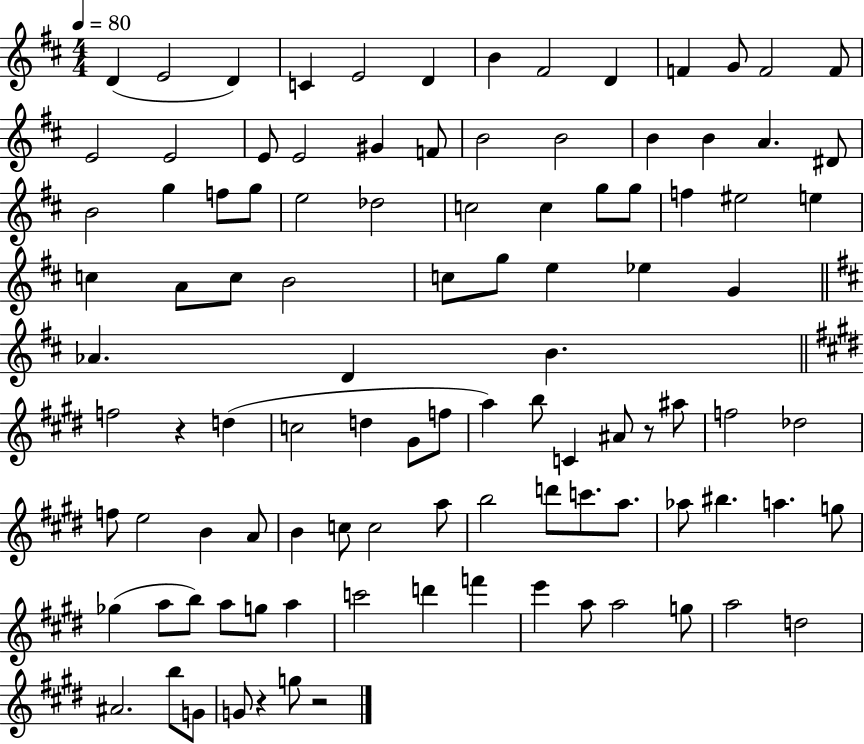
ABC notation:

X:1
T:
M:4/4
L:1/8
Q:1/4=80
K:D
(D2 E4 D2) | =C2 E4 D2 | B2 F4 D2 | =F2 G =F4 =F |
E4 E4 | E E4 ^G2 =F | B4 B4 | B2 B2 A3 ^D |
B4 g2 =f g | e4 _d4 | =c4 =c2 g g | =f2 ^e4 =e2 |
=c2 A =c B4 | =c g e2 _e2 G2 ||
K:D
_A3 D2 B3 ||
K:E
=f4 z2 (=d2 | =c4 =d2 G =f | a2) b =C2 ^A z ^a | =f4 _d4 |
=f e4 B2 A | B2 =c =c4 a | b4 =d' =c'3/2 a3/2 | _a ^b3 =a3 =g |
(_g2 a b) a =g a2 | =c'4 =d'2 =f'2 | e'2 a a4 =g | a4 =d4 |
^A6 b =G | =G z2 =g z4 |]